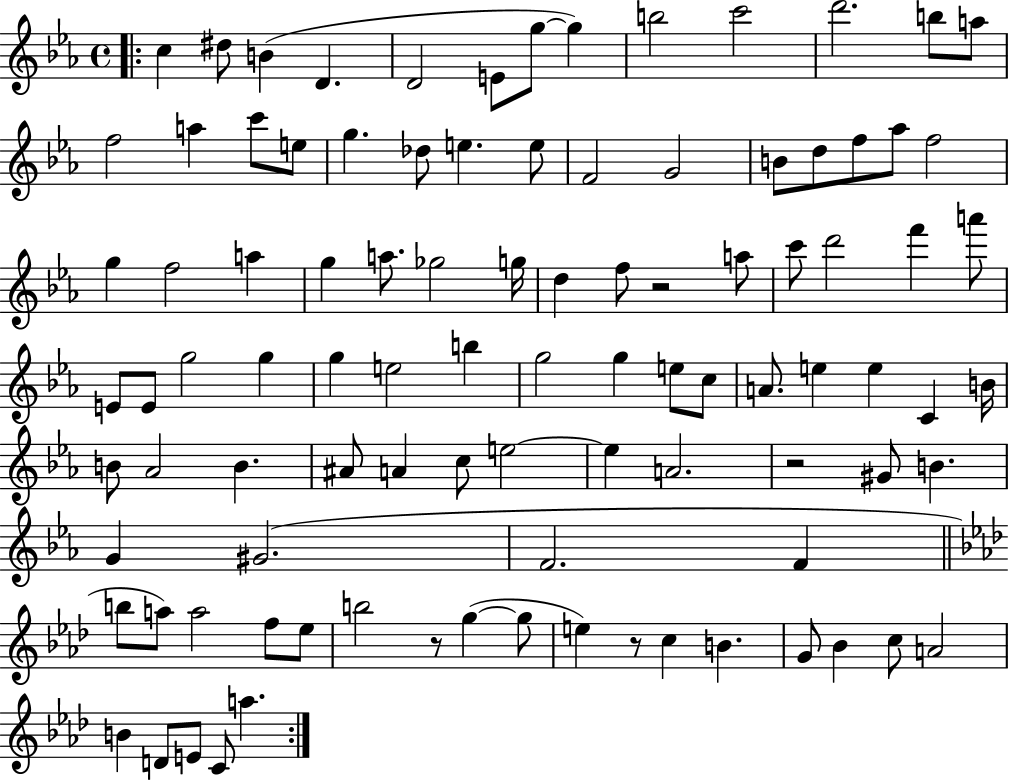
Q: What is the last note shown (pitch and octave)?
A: A5